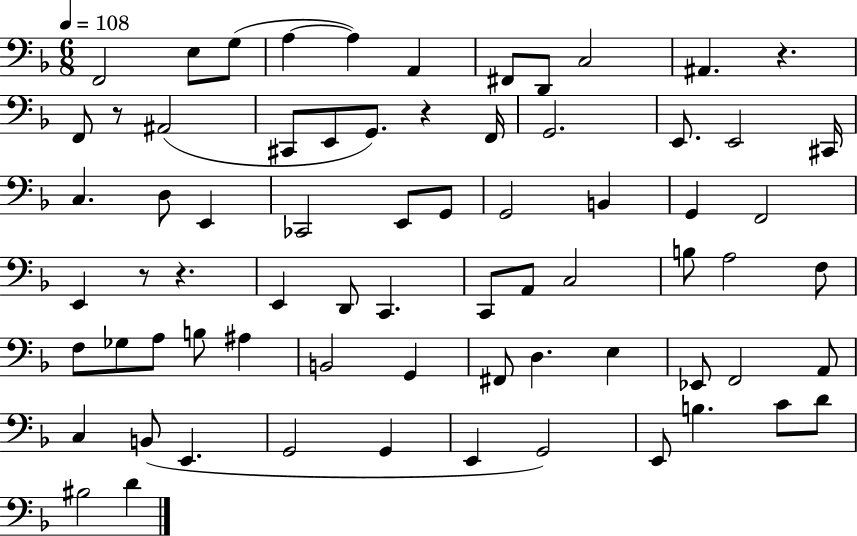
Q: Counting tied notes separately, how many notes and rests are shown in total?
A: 71